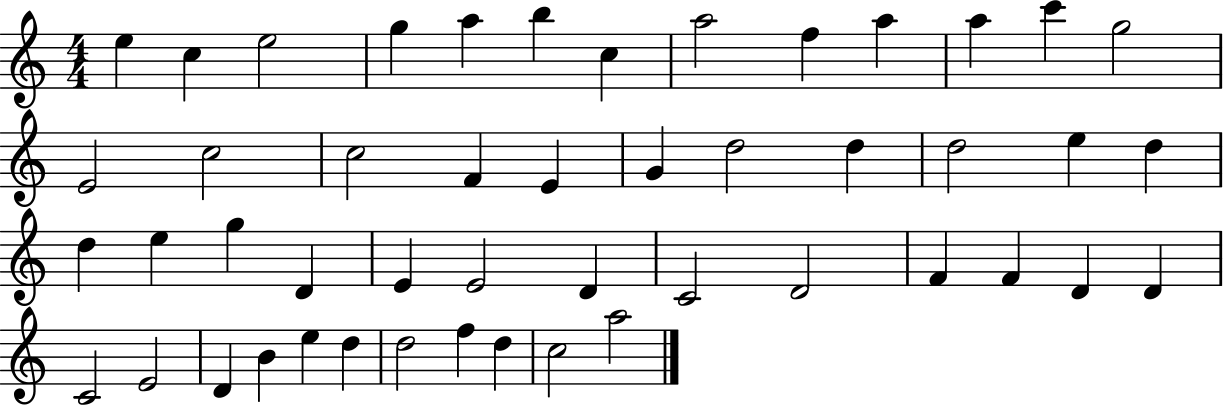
X:1
T:
M:4/4
L:1/8
K:C
e2 c2 e4 | g2 a2 b2 c2 | a4 f2 a2 | a2 c'2 g4 |
E4 c4 | c4 F2 E2 | G2 d4 d2 | d4 e2 d2 |
d2 e2 g2 D2 | E2 E4 D2 | C4 D4 | F2 F2 D2 D2 |
C4 E4 | D2 B2 e2 d2 | d4 f2 d2 | c4 a4 |]